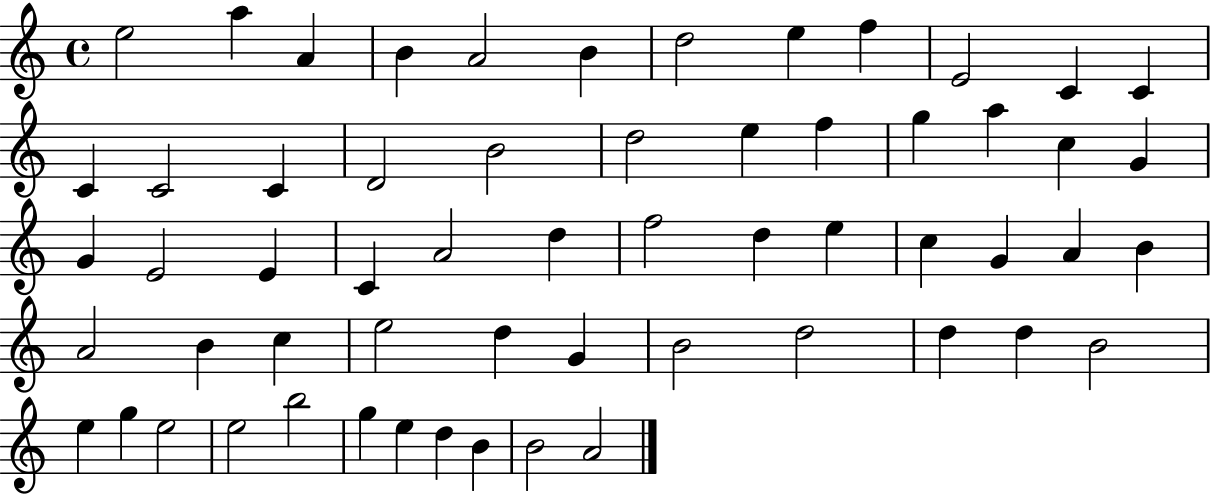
E5/h A5/q A4/q B4/q A4/h B4/q D5/h E5/q F5/q E4/h C4/q C4/q C4/q C4/h C4/q D4/h B4/h D5/h E5/q F5/q G5/q A5/q C5/q G4/q G4/q E4/h E4/q C4/q A4/h D5/q F5/h D5/q E5/q C5/q G4/q A4/q B4/q A4/h B4/q C5/q E5/h D5/q G4/q B4/h D5/h D5/q D5/q B4/h E5/q G5/q E5/h E5/h B5/h G5/q E5/q D5/q B4/q B4/h A4/h